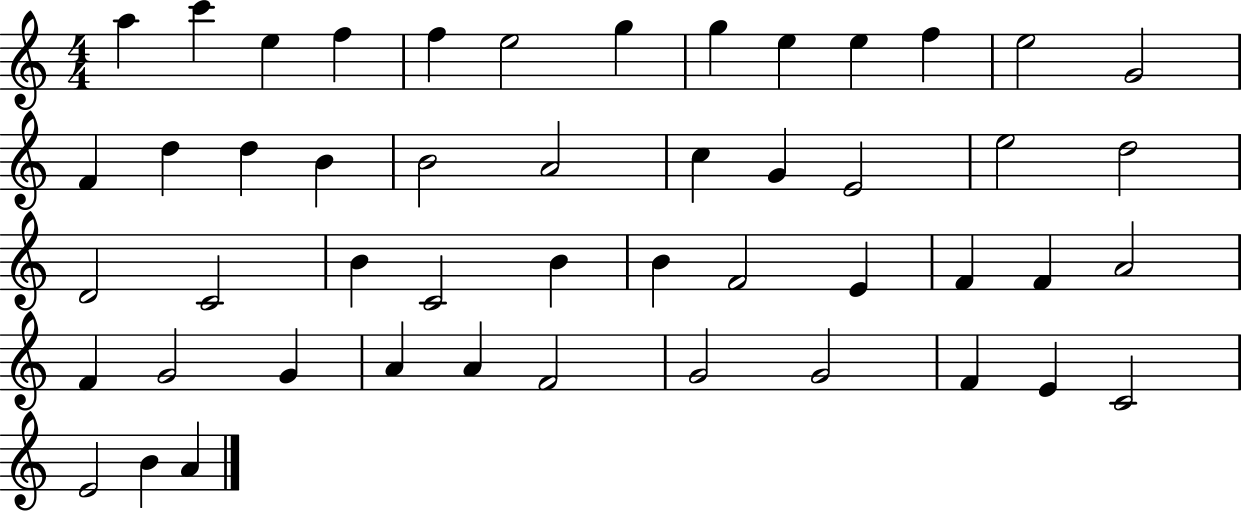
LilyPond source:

{
  \clef treble
  \numericTimeSignature
  \time 4/4
  \key c \major
  a''4 c'''4 e''4 f''4 | f''4 e''2 g''4 | g''4 e''4 e''4 f''4 | e''2 g'2 | \break f'4 d''4 d''4 b'4 | b'2 a'2 | c''4 g'4 e'2 | e''2 d''2 | \break d'2 c'2 | b'4 c'2 b'4 | b'4 f'2 e'4 | f'4 f'4 a'2 | \break f'4 g'2 g'4 | a'4 a'4 f'2 | g'2 g'2 | f'4 e'4 c'2 | \break e'2 b'4 a'4 | \bar "|."
}